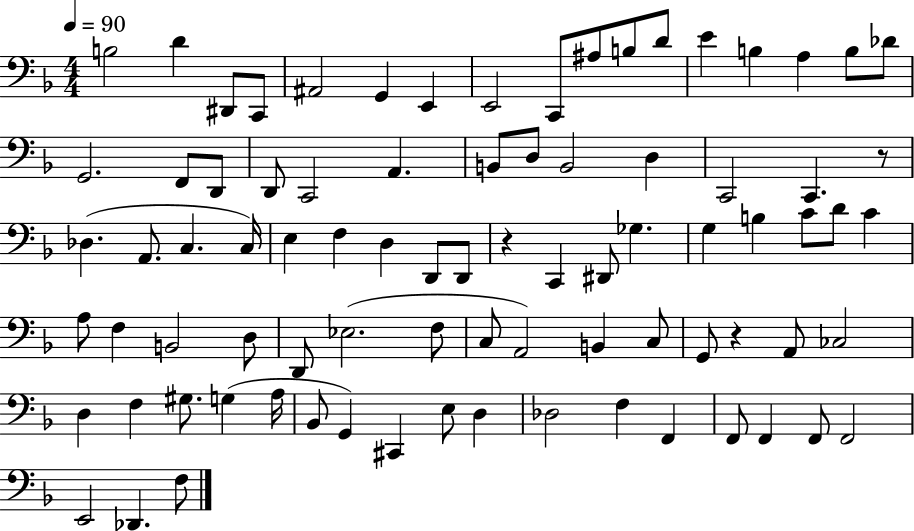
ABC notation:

X:1
T:
M:4/4
L:1/8
Q:1/4=90
K:F clef=bass
=B,4 D2 ^D,, C,, | ^A,,4 G,,2 E,,2 | E,,4 C,, ^A, =B, D | E2 =B,2 A,2 =B, _D |
G,,6 F,, D,, | D,, C,,4 A,,3 | =B,, D, =B,,4 D,2 | C,,4 C,,3 z |
(_D,3 A,,3/2 C,3 C,/2) | E,2 F,2 D,2 D,, D,, | z2 C,,2 ^D,, _G,3 | G,2 =B,2 C D C2 |
A, F,2 =B,,4 D, | D,, (_E,6 F, | C, A,,4) =B,,2 C, | G,, z2 A,, _C,4 |
D,2 F,2 ^G,3/2 (=G,2 A,/2 | B,, G,,2) ^C,,2 E, D,2 | _D,4 F,2 F,,2 | F,, F,,2 F,, F,,4 |
E,,4 _D,,3 F, |]